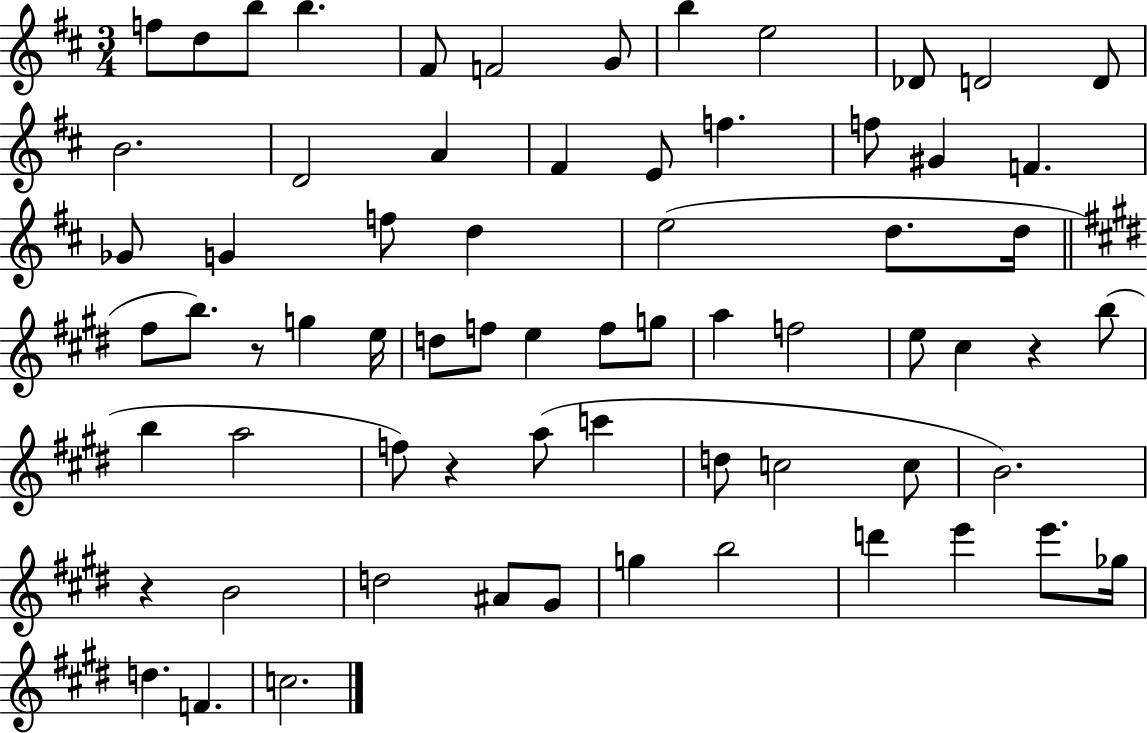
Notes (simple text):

F5/e D5/e B5/e B5/q. F#4/e F4/h G4/e B5/q E5/h Db4/e D4/h D4/e B4/h. D4/h A4/q F#4/q E4/e F5/q. F5/e G#4/q F4/q. Gb4/e G4/q F5/e D5/q E5/h D5/e. D5/s F#5/e B5/e. R/e G5/q E5/s D5/e F5/e E5/q F5/e G5/e A5/q F5/h E5/e C#5/q R/q B5/e B5/q A5/h F5/e R/q A5/e C6/q D5/e C5/h C5/e B4/h. R/q B4/h D5/h A#4/e G#4/e G5/q B5/h D6/q E6/q E6/e. Gb5/s D5/q. F4/q. C5/h.